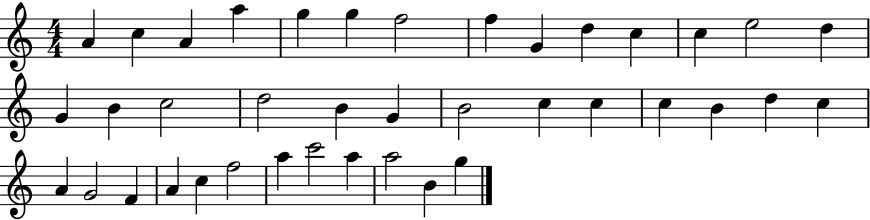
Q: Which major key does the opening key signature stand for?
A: C major